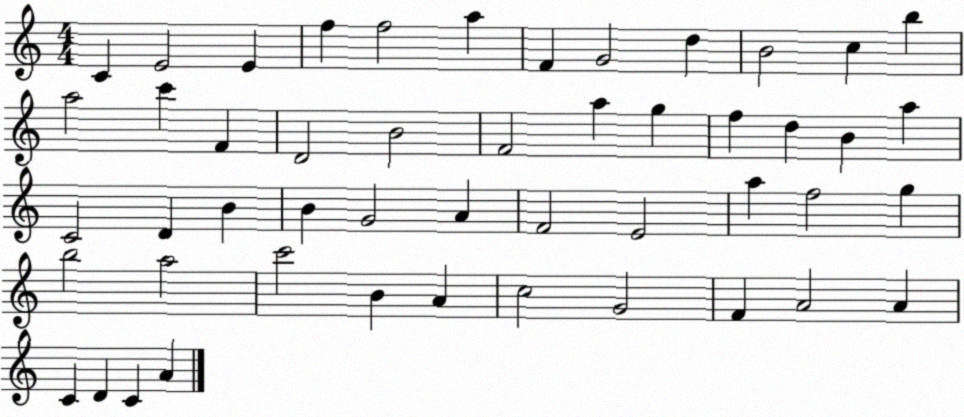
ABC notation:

X:1
T:
M:4/4
L:1/8
K:C
C2 E4 E2 | f2 f4 a2 | F2 G4 d2 | B4 c2 b2 |
a4 c'2 F2 | D4 B4 | F4 a2 g2 | f2 d2 B2 a2 |
C4 D2 B2 | B2 G4 A2 | F4 E4 | a2 f4 g2 |
b4 a4 | c'4 B2 A2 | c4 G4 | F2 A4 A2 |
C2 D2 C2 A2 |]